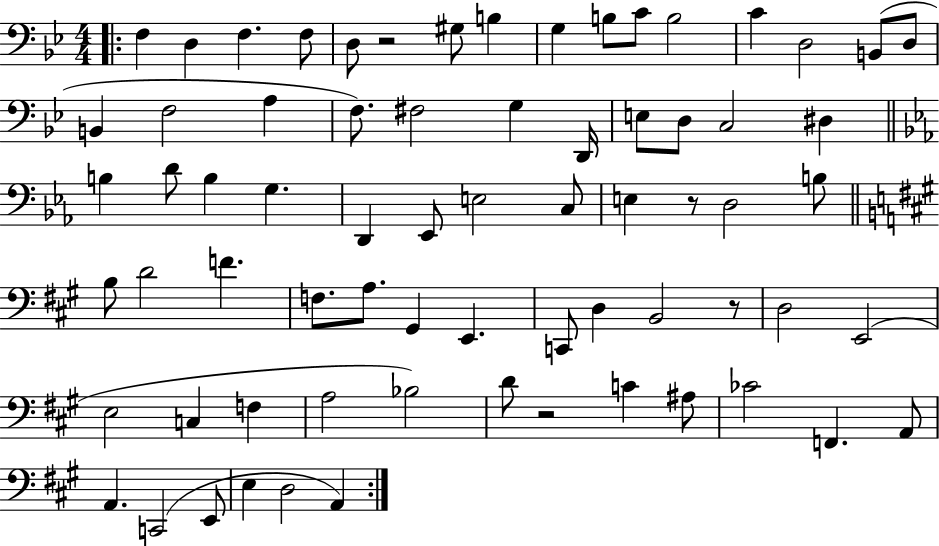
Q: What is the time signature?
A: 4/4